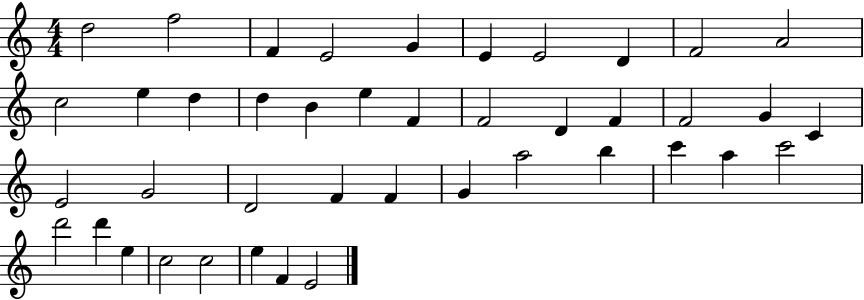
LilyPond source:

{
  \clef treble
  \numericTimeSignature
  \time 4/4
  \key c \major
  d''2 f''2 | f'4 e'2 g'4 | e'4 e'2 d'4 | f'2 a'2 | \break c''2 e''4 d''4 | d''4 b'4 e''4 f'4 | f'2 d'4 f'4 | f'2 g'4 c'4 | \break e'2 g'2 | d'2 f'4 f'4 | g'4 a''2 b''4 | c'''4 a''4 c'''2 | \break d'''2 d'''4 e''4 | c''2 c''2 | e''4 f'4 e'2 | \bar "|."
}